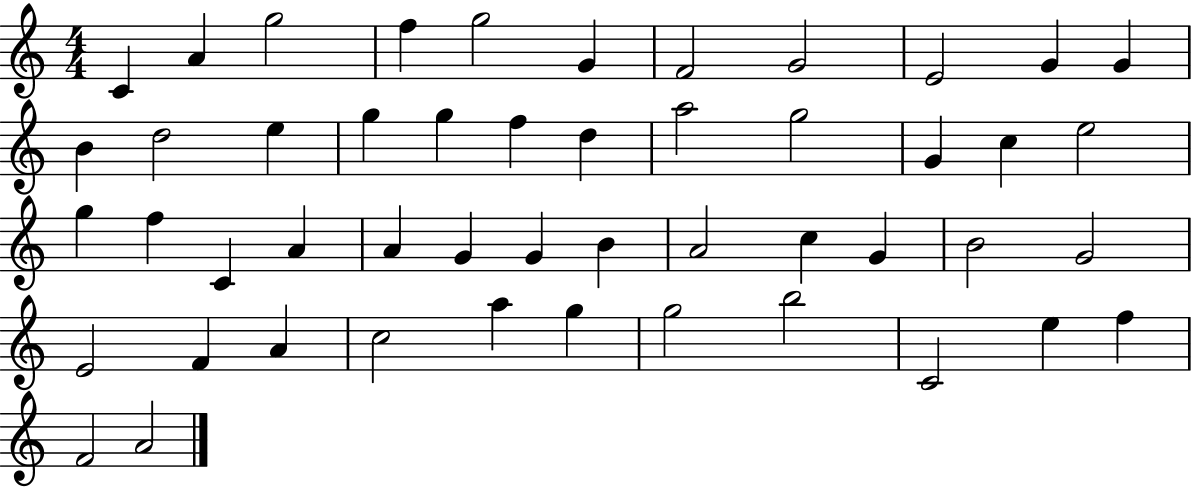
{
  \clef treble
  \numericTimeSignature
  \time 4/4
  \key c \major
  c'4 a'4 g''2 | f''4 g''2 g'4 | f'2 g'2 | e'2 g'4 g'4 | \break b'4 d''2 e''4 | g''4 g''4 f''4 d''4 | a''2 g''2 | g'4 c''4 e''2 | \break g''4 f''4 c'4 a'4 | a'4 g'4 g'4 b'4 | a'2 c''4 g'4 | b'2 g'2 | \break e'2 f'4 a'4 | c''2 a''4 g''4 | g''2 b''2 | c'2 e''4 f''4 | \break f'2 a'2 | \bar "|."
}